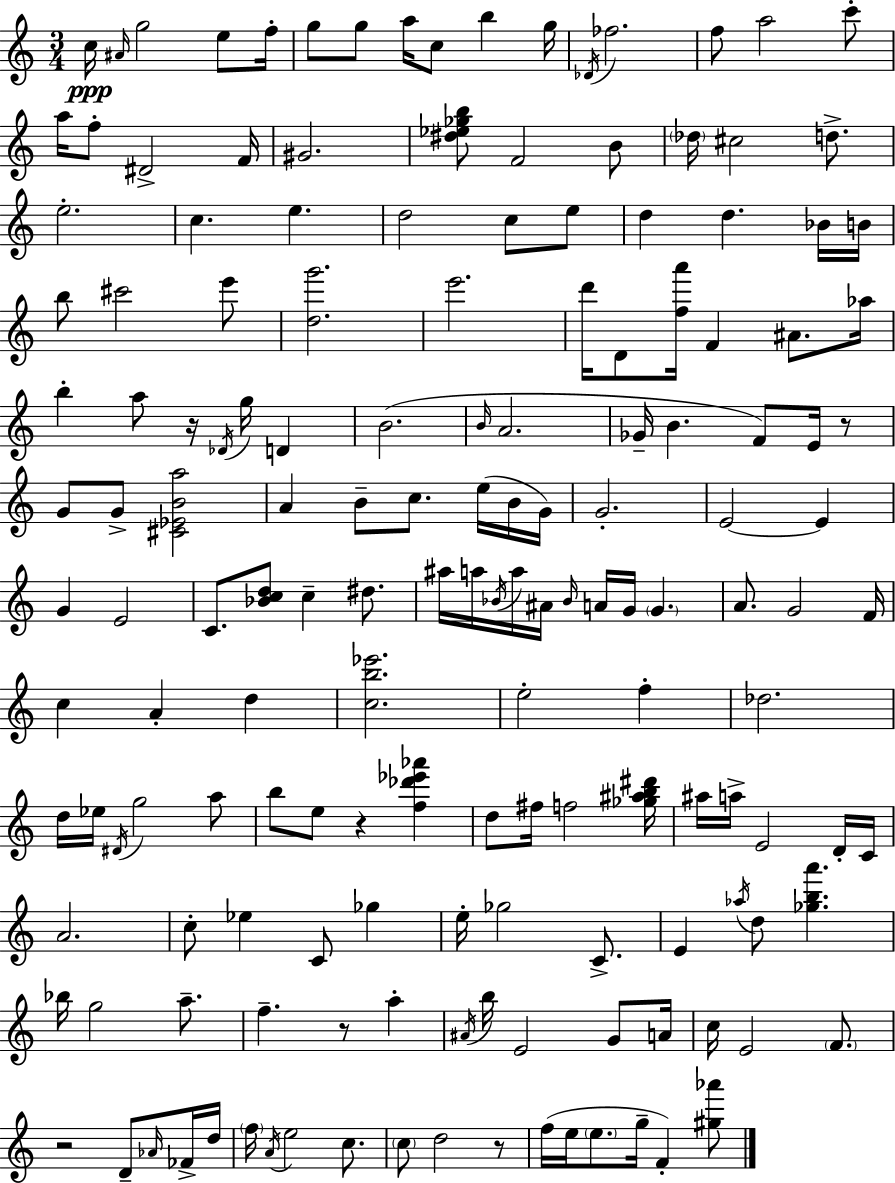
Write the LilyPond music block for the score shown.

{
  \clef treble
  \numericTimeSignature
  \time 3/4
  \key c \major
  c''16\ppp \grace { ais'16 } g''2 e''8 f''16-. | g''8 g''8 a''16 c''8 b''4 g''16 | \acciaccatura { des'16 } fes''2. | f''8 a''2 c'''8-. | \break a''16 f''8-. dis'2-> f'16 | gis'2. | <dis'' ees'' ges'' b''>8 f'2 b'8 | \parenthesize des''16 cis''2 d''8.-> | \break e''2.-. | c''4. e''4. | d''2 c''8 e''8 | d''4 d''4. bes'16 b'16 | \break b''8 cis'''2 e'''8 | <d'' g'''>2. | e'''2. | d'''16 d'8 <f'' a'''>16 f'4 ais'8. aes''16 | \break b''4-. a''8 r16 \acciaccatura { des'16 } g''16 d'4 | b'2.( | \grace { b'16 } a'2. | ges'16-- b'4. f'8) e'16 r8 | \break g'8 g'8-> <cis' ees' b' a''>2 | a'4 b'8-- c''8. e''16( b'16 g'16) | g'2.-. | e'2~ e'4 | \break g'4 e'2 | c'8. <bes' c'' d''>8 c''4-- dis''8. | ais''16 a''16 \acciaccatura { bes'16 } a''16 ais'16 \grace { bes'16 } a'16 g'16 \parenthesize g'4. | a'8. g'2 f'16 | \break c''4 a'4-. d''4 | <c'' b'' ees'''>2. | e''2-. f''4-. | des''2. | \break d''16 ees''16 \acciaccatura { dis'16 } g''2 a''8 | b''8 e''8 r4 <f'' des''' ees''' aes'''>4 | d''8 fis''16 f''2 <ges'' ais'' b'' dis'''>16 | ais''16 a''16-> e'2 d'16-. c'16 | \break a'2. | c''8-. ees''4 c'8 ges''4 | e''16-. ges''2 c'8.-> | e'4 \acciaccatura { aes''16 } d''8 <ges'' b'' a'''>4. | \break bes''16 g''2 a''8.-- | f''4.-- r8 a''4-. | \acciaccatura { ais'16 } b''16 e'2 g'8 a'16 | c''16 e'2 \parenthesize f'8. | \break r2 d'8-- \grace { aes'16 } fes'16-> d''16 | \parenthesize f''16 \acciaccatura { a'16 } e''2 c''8. | \parenthesize c''8 d''2 r8 | f''16( e''16 \parenthesize e''8. g''16-- f'4-.) <gis'' aes'''>8 | \break \bar "|."
}